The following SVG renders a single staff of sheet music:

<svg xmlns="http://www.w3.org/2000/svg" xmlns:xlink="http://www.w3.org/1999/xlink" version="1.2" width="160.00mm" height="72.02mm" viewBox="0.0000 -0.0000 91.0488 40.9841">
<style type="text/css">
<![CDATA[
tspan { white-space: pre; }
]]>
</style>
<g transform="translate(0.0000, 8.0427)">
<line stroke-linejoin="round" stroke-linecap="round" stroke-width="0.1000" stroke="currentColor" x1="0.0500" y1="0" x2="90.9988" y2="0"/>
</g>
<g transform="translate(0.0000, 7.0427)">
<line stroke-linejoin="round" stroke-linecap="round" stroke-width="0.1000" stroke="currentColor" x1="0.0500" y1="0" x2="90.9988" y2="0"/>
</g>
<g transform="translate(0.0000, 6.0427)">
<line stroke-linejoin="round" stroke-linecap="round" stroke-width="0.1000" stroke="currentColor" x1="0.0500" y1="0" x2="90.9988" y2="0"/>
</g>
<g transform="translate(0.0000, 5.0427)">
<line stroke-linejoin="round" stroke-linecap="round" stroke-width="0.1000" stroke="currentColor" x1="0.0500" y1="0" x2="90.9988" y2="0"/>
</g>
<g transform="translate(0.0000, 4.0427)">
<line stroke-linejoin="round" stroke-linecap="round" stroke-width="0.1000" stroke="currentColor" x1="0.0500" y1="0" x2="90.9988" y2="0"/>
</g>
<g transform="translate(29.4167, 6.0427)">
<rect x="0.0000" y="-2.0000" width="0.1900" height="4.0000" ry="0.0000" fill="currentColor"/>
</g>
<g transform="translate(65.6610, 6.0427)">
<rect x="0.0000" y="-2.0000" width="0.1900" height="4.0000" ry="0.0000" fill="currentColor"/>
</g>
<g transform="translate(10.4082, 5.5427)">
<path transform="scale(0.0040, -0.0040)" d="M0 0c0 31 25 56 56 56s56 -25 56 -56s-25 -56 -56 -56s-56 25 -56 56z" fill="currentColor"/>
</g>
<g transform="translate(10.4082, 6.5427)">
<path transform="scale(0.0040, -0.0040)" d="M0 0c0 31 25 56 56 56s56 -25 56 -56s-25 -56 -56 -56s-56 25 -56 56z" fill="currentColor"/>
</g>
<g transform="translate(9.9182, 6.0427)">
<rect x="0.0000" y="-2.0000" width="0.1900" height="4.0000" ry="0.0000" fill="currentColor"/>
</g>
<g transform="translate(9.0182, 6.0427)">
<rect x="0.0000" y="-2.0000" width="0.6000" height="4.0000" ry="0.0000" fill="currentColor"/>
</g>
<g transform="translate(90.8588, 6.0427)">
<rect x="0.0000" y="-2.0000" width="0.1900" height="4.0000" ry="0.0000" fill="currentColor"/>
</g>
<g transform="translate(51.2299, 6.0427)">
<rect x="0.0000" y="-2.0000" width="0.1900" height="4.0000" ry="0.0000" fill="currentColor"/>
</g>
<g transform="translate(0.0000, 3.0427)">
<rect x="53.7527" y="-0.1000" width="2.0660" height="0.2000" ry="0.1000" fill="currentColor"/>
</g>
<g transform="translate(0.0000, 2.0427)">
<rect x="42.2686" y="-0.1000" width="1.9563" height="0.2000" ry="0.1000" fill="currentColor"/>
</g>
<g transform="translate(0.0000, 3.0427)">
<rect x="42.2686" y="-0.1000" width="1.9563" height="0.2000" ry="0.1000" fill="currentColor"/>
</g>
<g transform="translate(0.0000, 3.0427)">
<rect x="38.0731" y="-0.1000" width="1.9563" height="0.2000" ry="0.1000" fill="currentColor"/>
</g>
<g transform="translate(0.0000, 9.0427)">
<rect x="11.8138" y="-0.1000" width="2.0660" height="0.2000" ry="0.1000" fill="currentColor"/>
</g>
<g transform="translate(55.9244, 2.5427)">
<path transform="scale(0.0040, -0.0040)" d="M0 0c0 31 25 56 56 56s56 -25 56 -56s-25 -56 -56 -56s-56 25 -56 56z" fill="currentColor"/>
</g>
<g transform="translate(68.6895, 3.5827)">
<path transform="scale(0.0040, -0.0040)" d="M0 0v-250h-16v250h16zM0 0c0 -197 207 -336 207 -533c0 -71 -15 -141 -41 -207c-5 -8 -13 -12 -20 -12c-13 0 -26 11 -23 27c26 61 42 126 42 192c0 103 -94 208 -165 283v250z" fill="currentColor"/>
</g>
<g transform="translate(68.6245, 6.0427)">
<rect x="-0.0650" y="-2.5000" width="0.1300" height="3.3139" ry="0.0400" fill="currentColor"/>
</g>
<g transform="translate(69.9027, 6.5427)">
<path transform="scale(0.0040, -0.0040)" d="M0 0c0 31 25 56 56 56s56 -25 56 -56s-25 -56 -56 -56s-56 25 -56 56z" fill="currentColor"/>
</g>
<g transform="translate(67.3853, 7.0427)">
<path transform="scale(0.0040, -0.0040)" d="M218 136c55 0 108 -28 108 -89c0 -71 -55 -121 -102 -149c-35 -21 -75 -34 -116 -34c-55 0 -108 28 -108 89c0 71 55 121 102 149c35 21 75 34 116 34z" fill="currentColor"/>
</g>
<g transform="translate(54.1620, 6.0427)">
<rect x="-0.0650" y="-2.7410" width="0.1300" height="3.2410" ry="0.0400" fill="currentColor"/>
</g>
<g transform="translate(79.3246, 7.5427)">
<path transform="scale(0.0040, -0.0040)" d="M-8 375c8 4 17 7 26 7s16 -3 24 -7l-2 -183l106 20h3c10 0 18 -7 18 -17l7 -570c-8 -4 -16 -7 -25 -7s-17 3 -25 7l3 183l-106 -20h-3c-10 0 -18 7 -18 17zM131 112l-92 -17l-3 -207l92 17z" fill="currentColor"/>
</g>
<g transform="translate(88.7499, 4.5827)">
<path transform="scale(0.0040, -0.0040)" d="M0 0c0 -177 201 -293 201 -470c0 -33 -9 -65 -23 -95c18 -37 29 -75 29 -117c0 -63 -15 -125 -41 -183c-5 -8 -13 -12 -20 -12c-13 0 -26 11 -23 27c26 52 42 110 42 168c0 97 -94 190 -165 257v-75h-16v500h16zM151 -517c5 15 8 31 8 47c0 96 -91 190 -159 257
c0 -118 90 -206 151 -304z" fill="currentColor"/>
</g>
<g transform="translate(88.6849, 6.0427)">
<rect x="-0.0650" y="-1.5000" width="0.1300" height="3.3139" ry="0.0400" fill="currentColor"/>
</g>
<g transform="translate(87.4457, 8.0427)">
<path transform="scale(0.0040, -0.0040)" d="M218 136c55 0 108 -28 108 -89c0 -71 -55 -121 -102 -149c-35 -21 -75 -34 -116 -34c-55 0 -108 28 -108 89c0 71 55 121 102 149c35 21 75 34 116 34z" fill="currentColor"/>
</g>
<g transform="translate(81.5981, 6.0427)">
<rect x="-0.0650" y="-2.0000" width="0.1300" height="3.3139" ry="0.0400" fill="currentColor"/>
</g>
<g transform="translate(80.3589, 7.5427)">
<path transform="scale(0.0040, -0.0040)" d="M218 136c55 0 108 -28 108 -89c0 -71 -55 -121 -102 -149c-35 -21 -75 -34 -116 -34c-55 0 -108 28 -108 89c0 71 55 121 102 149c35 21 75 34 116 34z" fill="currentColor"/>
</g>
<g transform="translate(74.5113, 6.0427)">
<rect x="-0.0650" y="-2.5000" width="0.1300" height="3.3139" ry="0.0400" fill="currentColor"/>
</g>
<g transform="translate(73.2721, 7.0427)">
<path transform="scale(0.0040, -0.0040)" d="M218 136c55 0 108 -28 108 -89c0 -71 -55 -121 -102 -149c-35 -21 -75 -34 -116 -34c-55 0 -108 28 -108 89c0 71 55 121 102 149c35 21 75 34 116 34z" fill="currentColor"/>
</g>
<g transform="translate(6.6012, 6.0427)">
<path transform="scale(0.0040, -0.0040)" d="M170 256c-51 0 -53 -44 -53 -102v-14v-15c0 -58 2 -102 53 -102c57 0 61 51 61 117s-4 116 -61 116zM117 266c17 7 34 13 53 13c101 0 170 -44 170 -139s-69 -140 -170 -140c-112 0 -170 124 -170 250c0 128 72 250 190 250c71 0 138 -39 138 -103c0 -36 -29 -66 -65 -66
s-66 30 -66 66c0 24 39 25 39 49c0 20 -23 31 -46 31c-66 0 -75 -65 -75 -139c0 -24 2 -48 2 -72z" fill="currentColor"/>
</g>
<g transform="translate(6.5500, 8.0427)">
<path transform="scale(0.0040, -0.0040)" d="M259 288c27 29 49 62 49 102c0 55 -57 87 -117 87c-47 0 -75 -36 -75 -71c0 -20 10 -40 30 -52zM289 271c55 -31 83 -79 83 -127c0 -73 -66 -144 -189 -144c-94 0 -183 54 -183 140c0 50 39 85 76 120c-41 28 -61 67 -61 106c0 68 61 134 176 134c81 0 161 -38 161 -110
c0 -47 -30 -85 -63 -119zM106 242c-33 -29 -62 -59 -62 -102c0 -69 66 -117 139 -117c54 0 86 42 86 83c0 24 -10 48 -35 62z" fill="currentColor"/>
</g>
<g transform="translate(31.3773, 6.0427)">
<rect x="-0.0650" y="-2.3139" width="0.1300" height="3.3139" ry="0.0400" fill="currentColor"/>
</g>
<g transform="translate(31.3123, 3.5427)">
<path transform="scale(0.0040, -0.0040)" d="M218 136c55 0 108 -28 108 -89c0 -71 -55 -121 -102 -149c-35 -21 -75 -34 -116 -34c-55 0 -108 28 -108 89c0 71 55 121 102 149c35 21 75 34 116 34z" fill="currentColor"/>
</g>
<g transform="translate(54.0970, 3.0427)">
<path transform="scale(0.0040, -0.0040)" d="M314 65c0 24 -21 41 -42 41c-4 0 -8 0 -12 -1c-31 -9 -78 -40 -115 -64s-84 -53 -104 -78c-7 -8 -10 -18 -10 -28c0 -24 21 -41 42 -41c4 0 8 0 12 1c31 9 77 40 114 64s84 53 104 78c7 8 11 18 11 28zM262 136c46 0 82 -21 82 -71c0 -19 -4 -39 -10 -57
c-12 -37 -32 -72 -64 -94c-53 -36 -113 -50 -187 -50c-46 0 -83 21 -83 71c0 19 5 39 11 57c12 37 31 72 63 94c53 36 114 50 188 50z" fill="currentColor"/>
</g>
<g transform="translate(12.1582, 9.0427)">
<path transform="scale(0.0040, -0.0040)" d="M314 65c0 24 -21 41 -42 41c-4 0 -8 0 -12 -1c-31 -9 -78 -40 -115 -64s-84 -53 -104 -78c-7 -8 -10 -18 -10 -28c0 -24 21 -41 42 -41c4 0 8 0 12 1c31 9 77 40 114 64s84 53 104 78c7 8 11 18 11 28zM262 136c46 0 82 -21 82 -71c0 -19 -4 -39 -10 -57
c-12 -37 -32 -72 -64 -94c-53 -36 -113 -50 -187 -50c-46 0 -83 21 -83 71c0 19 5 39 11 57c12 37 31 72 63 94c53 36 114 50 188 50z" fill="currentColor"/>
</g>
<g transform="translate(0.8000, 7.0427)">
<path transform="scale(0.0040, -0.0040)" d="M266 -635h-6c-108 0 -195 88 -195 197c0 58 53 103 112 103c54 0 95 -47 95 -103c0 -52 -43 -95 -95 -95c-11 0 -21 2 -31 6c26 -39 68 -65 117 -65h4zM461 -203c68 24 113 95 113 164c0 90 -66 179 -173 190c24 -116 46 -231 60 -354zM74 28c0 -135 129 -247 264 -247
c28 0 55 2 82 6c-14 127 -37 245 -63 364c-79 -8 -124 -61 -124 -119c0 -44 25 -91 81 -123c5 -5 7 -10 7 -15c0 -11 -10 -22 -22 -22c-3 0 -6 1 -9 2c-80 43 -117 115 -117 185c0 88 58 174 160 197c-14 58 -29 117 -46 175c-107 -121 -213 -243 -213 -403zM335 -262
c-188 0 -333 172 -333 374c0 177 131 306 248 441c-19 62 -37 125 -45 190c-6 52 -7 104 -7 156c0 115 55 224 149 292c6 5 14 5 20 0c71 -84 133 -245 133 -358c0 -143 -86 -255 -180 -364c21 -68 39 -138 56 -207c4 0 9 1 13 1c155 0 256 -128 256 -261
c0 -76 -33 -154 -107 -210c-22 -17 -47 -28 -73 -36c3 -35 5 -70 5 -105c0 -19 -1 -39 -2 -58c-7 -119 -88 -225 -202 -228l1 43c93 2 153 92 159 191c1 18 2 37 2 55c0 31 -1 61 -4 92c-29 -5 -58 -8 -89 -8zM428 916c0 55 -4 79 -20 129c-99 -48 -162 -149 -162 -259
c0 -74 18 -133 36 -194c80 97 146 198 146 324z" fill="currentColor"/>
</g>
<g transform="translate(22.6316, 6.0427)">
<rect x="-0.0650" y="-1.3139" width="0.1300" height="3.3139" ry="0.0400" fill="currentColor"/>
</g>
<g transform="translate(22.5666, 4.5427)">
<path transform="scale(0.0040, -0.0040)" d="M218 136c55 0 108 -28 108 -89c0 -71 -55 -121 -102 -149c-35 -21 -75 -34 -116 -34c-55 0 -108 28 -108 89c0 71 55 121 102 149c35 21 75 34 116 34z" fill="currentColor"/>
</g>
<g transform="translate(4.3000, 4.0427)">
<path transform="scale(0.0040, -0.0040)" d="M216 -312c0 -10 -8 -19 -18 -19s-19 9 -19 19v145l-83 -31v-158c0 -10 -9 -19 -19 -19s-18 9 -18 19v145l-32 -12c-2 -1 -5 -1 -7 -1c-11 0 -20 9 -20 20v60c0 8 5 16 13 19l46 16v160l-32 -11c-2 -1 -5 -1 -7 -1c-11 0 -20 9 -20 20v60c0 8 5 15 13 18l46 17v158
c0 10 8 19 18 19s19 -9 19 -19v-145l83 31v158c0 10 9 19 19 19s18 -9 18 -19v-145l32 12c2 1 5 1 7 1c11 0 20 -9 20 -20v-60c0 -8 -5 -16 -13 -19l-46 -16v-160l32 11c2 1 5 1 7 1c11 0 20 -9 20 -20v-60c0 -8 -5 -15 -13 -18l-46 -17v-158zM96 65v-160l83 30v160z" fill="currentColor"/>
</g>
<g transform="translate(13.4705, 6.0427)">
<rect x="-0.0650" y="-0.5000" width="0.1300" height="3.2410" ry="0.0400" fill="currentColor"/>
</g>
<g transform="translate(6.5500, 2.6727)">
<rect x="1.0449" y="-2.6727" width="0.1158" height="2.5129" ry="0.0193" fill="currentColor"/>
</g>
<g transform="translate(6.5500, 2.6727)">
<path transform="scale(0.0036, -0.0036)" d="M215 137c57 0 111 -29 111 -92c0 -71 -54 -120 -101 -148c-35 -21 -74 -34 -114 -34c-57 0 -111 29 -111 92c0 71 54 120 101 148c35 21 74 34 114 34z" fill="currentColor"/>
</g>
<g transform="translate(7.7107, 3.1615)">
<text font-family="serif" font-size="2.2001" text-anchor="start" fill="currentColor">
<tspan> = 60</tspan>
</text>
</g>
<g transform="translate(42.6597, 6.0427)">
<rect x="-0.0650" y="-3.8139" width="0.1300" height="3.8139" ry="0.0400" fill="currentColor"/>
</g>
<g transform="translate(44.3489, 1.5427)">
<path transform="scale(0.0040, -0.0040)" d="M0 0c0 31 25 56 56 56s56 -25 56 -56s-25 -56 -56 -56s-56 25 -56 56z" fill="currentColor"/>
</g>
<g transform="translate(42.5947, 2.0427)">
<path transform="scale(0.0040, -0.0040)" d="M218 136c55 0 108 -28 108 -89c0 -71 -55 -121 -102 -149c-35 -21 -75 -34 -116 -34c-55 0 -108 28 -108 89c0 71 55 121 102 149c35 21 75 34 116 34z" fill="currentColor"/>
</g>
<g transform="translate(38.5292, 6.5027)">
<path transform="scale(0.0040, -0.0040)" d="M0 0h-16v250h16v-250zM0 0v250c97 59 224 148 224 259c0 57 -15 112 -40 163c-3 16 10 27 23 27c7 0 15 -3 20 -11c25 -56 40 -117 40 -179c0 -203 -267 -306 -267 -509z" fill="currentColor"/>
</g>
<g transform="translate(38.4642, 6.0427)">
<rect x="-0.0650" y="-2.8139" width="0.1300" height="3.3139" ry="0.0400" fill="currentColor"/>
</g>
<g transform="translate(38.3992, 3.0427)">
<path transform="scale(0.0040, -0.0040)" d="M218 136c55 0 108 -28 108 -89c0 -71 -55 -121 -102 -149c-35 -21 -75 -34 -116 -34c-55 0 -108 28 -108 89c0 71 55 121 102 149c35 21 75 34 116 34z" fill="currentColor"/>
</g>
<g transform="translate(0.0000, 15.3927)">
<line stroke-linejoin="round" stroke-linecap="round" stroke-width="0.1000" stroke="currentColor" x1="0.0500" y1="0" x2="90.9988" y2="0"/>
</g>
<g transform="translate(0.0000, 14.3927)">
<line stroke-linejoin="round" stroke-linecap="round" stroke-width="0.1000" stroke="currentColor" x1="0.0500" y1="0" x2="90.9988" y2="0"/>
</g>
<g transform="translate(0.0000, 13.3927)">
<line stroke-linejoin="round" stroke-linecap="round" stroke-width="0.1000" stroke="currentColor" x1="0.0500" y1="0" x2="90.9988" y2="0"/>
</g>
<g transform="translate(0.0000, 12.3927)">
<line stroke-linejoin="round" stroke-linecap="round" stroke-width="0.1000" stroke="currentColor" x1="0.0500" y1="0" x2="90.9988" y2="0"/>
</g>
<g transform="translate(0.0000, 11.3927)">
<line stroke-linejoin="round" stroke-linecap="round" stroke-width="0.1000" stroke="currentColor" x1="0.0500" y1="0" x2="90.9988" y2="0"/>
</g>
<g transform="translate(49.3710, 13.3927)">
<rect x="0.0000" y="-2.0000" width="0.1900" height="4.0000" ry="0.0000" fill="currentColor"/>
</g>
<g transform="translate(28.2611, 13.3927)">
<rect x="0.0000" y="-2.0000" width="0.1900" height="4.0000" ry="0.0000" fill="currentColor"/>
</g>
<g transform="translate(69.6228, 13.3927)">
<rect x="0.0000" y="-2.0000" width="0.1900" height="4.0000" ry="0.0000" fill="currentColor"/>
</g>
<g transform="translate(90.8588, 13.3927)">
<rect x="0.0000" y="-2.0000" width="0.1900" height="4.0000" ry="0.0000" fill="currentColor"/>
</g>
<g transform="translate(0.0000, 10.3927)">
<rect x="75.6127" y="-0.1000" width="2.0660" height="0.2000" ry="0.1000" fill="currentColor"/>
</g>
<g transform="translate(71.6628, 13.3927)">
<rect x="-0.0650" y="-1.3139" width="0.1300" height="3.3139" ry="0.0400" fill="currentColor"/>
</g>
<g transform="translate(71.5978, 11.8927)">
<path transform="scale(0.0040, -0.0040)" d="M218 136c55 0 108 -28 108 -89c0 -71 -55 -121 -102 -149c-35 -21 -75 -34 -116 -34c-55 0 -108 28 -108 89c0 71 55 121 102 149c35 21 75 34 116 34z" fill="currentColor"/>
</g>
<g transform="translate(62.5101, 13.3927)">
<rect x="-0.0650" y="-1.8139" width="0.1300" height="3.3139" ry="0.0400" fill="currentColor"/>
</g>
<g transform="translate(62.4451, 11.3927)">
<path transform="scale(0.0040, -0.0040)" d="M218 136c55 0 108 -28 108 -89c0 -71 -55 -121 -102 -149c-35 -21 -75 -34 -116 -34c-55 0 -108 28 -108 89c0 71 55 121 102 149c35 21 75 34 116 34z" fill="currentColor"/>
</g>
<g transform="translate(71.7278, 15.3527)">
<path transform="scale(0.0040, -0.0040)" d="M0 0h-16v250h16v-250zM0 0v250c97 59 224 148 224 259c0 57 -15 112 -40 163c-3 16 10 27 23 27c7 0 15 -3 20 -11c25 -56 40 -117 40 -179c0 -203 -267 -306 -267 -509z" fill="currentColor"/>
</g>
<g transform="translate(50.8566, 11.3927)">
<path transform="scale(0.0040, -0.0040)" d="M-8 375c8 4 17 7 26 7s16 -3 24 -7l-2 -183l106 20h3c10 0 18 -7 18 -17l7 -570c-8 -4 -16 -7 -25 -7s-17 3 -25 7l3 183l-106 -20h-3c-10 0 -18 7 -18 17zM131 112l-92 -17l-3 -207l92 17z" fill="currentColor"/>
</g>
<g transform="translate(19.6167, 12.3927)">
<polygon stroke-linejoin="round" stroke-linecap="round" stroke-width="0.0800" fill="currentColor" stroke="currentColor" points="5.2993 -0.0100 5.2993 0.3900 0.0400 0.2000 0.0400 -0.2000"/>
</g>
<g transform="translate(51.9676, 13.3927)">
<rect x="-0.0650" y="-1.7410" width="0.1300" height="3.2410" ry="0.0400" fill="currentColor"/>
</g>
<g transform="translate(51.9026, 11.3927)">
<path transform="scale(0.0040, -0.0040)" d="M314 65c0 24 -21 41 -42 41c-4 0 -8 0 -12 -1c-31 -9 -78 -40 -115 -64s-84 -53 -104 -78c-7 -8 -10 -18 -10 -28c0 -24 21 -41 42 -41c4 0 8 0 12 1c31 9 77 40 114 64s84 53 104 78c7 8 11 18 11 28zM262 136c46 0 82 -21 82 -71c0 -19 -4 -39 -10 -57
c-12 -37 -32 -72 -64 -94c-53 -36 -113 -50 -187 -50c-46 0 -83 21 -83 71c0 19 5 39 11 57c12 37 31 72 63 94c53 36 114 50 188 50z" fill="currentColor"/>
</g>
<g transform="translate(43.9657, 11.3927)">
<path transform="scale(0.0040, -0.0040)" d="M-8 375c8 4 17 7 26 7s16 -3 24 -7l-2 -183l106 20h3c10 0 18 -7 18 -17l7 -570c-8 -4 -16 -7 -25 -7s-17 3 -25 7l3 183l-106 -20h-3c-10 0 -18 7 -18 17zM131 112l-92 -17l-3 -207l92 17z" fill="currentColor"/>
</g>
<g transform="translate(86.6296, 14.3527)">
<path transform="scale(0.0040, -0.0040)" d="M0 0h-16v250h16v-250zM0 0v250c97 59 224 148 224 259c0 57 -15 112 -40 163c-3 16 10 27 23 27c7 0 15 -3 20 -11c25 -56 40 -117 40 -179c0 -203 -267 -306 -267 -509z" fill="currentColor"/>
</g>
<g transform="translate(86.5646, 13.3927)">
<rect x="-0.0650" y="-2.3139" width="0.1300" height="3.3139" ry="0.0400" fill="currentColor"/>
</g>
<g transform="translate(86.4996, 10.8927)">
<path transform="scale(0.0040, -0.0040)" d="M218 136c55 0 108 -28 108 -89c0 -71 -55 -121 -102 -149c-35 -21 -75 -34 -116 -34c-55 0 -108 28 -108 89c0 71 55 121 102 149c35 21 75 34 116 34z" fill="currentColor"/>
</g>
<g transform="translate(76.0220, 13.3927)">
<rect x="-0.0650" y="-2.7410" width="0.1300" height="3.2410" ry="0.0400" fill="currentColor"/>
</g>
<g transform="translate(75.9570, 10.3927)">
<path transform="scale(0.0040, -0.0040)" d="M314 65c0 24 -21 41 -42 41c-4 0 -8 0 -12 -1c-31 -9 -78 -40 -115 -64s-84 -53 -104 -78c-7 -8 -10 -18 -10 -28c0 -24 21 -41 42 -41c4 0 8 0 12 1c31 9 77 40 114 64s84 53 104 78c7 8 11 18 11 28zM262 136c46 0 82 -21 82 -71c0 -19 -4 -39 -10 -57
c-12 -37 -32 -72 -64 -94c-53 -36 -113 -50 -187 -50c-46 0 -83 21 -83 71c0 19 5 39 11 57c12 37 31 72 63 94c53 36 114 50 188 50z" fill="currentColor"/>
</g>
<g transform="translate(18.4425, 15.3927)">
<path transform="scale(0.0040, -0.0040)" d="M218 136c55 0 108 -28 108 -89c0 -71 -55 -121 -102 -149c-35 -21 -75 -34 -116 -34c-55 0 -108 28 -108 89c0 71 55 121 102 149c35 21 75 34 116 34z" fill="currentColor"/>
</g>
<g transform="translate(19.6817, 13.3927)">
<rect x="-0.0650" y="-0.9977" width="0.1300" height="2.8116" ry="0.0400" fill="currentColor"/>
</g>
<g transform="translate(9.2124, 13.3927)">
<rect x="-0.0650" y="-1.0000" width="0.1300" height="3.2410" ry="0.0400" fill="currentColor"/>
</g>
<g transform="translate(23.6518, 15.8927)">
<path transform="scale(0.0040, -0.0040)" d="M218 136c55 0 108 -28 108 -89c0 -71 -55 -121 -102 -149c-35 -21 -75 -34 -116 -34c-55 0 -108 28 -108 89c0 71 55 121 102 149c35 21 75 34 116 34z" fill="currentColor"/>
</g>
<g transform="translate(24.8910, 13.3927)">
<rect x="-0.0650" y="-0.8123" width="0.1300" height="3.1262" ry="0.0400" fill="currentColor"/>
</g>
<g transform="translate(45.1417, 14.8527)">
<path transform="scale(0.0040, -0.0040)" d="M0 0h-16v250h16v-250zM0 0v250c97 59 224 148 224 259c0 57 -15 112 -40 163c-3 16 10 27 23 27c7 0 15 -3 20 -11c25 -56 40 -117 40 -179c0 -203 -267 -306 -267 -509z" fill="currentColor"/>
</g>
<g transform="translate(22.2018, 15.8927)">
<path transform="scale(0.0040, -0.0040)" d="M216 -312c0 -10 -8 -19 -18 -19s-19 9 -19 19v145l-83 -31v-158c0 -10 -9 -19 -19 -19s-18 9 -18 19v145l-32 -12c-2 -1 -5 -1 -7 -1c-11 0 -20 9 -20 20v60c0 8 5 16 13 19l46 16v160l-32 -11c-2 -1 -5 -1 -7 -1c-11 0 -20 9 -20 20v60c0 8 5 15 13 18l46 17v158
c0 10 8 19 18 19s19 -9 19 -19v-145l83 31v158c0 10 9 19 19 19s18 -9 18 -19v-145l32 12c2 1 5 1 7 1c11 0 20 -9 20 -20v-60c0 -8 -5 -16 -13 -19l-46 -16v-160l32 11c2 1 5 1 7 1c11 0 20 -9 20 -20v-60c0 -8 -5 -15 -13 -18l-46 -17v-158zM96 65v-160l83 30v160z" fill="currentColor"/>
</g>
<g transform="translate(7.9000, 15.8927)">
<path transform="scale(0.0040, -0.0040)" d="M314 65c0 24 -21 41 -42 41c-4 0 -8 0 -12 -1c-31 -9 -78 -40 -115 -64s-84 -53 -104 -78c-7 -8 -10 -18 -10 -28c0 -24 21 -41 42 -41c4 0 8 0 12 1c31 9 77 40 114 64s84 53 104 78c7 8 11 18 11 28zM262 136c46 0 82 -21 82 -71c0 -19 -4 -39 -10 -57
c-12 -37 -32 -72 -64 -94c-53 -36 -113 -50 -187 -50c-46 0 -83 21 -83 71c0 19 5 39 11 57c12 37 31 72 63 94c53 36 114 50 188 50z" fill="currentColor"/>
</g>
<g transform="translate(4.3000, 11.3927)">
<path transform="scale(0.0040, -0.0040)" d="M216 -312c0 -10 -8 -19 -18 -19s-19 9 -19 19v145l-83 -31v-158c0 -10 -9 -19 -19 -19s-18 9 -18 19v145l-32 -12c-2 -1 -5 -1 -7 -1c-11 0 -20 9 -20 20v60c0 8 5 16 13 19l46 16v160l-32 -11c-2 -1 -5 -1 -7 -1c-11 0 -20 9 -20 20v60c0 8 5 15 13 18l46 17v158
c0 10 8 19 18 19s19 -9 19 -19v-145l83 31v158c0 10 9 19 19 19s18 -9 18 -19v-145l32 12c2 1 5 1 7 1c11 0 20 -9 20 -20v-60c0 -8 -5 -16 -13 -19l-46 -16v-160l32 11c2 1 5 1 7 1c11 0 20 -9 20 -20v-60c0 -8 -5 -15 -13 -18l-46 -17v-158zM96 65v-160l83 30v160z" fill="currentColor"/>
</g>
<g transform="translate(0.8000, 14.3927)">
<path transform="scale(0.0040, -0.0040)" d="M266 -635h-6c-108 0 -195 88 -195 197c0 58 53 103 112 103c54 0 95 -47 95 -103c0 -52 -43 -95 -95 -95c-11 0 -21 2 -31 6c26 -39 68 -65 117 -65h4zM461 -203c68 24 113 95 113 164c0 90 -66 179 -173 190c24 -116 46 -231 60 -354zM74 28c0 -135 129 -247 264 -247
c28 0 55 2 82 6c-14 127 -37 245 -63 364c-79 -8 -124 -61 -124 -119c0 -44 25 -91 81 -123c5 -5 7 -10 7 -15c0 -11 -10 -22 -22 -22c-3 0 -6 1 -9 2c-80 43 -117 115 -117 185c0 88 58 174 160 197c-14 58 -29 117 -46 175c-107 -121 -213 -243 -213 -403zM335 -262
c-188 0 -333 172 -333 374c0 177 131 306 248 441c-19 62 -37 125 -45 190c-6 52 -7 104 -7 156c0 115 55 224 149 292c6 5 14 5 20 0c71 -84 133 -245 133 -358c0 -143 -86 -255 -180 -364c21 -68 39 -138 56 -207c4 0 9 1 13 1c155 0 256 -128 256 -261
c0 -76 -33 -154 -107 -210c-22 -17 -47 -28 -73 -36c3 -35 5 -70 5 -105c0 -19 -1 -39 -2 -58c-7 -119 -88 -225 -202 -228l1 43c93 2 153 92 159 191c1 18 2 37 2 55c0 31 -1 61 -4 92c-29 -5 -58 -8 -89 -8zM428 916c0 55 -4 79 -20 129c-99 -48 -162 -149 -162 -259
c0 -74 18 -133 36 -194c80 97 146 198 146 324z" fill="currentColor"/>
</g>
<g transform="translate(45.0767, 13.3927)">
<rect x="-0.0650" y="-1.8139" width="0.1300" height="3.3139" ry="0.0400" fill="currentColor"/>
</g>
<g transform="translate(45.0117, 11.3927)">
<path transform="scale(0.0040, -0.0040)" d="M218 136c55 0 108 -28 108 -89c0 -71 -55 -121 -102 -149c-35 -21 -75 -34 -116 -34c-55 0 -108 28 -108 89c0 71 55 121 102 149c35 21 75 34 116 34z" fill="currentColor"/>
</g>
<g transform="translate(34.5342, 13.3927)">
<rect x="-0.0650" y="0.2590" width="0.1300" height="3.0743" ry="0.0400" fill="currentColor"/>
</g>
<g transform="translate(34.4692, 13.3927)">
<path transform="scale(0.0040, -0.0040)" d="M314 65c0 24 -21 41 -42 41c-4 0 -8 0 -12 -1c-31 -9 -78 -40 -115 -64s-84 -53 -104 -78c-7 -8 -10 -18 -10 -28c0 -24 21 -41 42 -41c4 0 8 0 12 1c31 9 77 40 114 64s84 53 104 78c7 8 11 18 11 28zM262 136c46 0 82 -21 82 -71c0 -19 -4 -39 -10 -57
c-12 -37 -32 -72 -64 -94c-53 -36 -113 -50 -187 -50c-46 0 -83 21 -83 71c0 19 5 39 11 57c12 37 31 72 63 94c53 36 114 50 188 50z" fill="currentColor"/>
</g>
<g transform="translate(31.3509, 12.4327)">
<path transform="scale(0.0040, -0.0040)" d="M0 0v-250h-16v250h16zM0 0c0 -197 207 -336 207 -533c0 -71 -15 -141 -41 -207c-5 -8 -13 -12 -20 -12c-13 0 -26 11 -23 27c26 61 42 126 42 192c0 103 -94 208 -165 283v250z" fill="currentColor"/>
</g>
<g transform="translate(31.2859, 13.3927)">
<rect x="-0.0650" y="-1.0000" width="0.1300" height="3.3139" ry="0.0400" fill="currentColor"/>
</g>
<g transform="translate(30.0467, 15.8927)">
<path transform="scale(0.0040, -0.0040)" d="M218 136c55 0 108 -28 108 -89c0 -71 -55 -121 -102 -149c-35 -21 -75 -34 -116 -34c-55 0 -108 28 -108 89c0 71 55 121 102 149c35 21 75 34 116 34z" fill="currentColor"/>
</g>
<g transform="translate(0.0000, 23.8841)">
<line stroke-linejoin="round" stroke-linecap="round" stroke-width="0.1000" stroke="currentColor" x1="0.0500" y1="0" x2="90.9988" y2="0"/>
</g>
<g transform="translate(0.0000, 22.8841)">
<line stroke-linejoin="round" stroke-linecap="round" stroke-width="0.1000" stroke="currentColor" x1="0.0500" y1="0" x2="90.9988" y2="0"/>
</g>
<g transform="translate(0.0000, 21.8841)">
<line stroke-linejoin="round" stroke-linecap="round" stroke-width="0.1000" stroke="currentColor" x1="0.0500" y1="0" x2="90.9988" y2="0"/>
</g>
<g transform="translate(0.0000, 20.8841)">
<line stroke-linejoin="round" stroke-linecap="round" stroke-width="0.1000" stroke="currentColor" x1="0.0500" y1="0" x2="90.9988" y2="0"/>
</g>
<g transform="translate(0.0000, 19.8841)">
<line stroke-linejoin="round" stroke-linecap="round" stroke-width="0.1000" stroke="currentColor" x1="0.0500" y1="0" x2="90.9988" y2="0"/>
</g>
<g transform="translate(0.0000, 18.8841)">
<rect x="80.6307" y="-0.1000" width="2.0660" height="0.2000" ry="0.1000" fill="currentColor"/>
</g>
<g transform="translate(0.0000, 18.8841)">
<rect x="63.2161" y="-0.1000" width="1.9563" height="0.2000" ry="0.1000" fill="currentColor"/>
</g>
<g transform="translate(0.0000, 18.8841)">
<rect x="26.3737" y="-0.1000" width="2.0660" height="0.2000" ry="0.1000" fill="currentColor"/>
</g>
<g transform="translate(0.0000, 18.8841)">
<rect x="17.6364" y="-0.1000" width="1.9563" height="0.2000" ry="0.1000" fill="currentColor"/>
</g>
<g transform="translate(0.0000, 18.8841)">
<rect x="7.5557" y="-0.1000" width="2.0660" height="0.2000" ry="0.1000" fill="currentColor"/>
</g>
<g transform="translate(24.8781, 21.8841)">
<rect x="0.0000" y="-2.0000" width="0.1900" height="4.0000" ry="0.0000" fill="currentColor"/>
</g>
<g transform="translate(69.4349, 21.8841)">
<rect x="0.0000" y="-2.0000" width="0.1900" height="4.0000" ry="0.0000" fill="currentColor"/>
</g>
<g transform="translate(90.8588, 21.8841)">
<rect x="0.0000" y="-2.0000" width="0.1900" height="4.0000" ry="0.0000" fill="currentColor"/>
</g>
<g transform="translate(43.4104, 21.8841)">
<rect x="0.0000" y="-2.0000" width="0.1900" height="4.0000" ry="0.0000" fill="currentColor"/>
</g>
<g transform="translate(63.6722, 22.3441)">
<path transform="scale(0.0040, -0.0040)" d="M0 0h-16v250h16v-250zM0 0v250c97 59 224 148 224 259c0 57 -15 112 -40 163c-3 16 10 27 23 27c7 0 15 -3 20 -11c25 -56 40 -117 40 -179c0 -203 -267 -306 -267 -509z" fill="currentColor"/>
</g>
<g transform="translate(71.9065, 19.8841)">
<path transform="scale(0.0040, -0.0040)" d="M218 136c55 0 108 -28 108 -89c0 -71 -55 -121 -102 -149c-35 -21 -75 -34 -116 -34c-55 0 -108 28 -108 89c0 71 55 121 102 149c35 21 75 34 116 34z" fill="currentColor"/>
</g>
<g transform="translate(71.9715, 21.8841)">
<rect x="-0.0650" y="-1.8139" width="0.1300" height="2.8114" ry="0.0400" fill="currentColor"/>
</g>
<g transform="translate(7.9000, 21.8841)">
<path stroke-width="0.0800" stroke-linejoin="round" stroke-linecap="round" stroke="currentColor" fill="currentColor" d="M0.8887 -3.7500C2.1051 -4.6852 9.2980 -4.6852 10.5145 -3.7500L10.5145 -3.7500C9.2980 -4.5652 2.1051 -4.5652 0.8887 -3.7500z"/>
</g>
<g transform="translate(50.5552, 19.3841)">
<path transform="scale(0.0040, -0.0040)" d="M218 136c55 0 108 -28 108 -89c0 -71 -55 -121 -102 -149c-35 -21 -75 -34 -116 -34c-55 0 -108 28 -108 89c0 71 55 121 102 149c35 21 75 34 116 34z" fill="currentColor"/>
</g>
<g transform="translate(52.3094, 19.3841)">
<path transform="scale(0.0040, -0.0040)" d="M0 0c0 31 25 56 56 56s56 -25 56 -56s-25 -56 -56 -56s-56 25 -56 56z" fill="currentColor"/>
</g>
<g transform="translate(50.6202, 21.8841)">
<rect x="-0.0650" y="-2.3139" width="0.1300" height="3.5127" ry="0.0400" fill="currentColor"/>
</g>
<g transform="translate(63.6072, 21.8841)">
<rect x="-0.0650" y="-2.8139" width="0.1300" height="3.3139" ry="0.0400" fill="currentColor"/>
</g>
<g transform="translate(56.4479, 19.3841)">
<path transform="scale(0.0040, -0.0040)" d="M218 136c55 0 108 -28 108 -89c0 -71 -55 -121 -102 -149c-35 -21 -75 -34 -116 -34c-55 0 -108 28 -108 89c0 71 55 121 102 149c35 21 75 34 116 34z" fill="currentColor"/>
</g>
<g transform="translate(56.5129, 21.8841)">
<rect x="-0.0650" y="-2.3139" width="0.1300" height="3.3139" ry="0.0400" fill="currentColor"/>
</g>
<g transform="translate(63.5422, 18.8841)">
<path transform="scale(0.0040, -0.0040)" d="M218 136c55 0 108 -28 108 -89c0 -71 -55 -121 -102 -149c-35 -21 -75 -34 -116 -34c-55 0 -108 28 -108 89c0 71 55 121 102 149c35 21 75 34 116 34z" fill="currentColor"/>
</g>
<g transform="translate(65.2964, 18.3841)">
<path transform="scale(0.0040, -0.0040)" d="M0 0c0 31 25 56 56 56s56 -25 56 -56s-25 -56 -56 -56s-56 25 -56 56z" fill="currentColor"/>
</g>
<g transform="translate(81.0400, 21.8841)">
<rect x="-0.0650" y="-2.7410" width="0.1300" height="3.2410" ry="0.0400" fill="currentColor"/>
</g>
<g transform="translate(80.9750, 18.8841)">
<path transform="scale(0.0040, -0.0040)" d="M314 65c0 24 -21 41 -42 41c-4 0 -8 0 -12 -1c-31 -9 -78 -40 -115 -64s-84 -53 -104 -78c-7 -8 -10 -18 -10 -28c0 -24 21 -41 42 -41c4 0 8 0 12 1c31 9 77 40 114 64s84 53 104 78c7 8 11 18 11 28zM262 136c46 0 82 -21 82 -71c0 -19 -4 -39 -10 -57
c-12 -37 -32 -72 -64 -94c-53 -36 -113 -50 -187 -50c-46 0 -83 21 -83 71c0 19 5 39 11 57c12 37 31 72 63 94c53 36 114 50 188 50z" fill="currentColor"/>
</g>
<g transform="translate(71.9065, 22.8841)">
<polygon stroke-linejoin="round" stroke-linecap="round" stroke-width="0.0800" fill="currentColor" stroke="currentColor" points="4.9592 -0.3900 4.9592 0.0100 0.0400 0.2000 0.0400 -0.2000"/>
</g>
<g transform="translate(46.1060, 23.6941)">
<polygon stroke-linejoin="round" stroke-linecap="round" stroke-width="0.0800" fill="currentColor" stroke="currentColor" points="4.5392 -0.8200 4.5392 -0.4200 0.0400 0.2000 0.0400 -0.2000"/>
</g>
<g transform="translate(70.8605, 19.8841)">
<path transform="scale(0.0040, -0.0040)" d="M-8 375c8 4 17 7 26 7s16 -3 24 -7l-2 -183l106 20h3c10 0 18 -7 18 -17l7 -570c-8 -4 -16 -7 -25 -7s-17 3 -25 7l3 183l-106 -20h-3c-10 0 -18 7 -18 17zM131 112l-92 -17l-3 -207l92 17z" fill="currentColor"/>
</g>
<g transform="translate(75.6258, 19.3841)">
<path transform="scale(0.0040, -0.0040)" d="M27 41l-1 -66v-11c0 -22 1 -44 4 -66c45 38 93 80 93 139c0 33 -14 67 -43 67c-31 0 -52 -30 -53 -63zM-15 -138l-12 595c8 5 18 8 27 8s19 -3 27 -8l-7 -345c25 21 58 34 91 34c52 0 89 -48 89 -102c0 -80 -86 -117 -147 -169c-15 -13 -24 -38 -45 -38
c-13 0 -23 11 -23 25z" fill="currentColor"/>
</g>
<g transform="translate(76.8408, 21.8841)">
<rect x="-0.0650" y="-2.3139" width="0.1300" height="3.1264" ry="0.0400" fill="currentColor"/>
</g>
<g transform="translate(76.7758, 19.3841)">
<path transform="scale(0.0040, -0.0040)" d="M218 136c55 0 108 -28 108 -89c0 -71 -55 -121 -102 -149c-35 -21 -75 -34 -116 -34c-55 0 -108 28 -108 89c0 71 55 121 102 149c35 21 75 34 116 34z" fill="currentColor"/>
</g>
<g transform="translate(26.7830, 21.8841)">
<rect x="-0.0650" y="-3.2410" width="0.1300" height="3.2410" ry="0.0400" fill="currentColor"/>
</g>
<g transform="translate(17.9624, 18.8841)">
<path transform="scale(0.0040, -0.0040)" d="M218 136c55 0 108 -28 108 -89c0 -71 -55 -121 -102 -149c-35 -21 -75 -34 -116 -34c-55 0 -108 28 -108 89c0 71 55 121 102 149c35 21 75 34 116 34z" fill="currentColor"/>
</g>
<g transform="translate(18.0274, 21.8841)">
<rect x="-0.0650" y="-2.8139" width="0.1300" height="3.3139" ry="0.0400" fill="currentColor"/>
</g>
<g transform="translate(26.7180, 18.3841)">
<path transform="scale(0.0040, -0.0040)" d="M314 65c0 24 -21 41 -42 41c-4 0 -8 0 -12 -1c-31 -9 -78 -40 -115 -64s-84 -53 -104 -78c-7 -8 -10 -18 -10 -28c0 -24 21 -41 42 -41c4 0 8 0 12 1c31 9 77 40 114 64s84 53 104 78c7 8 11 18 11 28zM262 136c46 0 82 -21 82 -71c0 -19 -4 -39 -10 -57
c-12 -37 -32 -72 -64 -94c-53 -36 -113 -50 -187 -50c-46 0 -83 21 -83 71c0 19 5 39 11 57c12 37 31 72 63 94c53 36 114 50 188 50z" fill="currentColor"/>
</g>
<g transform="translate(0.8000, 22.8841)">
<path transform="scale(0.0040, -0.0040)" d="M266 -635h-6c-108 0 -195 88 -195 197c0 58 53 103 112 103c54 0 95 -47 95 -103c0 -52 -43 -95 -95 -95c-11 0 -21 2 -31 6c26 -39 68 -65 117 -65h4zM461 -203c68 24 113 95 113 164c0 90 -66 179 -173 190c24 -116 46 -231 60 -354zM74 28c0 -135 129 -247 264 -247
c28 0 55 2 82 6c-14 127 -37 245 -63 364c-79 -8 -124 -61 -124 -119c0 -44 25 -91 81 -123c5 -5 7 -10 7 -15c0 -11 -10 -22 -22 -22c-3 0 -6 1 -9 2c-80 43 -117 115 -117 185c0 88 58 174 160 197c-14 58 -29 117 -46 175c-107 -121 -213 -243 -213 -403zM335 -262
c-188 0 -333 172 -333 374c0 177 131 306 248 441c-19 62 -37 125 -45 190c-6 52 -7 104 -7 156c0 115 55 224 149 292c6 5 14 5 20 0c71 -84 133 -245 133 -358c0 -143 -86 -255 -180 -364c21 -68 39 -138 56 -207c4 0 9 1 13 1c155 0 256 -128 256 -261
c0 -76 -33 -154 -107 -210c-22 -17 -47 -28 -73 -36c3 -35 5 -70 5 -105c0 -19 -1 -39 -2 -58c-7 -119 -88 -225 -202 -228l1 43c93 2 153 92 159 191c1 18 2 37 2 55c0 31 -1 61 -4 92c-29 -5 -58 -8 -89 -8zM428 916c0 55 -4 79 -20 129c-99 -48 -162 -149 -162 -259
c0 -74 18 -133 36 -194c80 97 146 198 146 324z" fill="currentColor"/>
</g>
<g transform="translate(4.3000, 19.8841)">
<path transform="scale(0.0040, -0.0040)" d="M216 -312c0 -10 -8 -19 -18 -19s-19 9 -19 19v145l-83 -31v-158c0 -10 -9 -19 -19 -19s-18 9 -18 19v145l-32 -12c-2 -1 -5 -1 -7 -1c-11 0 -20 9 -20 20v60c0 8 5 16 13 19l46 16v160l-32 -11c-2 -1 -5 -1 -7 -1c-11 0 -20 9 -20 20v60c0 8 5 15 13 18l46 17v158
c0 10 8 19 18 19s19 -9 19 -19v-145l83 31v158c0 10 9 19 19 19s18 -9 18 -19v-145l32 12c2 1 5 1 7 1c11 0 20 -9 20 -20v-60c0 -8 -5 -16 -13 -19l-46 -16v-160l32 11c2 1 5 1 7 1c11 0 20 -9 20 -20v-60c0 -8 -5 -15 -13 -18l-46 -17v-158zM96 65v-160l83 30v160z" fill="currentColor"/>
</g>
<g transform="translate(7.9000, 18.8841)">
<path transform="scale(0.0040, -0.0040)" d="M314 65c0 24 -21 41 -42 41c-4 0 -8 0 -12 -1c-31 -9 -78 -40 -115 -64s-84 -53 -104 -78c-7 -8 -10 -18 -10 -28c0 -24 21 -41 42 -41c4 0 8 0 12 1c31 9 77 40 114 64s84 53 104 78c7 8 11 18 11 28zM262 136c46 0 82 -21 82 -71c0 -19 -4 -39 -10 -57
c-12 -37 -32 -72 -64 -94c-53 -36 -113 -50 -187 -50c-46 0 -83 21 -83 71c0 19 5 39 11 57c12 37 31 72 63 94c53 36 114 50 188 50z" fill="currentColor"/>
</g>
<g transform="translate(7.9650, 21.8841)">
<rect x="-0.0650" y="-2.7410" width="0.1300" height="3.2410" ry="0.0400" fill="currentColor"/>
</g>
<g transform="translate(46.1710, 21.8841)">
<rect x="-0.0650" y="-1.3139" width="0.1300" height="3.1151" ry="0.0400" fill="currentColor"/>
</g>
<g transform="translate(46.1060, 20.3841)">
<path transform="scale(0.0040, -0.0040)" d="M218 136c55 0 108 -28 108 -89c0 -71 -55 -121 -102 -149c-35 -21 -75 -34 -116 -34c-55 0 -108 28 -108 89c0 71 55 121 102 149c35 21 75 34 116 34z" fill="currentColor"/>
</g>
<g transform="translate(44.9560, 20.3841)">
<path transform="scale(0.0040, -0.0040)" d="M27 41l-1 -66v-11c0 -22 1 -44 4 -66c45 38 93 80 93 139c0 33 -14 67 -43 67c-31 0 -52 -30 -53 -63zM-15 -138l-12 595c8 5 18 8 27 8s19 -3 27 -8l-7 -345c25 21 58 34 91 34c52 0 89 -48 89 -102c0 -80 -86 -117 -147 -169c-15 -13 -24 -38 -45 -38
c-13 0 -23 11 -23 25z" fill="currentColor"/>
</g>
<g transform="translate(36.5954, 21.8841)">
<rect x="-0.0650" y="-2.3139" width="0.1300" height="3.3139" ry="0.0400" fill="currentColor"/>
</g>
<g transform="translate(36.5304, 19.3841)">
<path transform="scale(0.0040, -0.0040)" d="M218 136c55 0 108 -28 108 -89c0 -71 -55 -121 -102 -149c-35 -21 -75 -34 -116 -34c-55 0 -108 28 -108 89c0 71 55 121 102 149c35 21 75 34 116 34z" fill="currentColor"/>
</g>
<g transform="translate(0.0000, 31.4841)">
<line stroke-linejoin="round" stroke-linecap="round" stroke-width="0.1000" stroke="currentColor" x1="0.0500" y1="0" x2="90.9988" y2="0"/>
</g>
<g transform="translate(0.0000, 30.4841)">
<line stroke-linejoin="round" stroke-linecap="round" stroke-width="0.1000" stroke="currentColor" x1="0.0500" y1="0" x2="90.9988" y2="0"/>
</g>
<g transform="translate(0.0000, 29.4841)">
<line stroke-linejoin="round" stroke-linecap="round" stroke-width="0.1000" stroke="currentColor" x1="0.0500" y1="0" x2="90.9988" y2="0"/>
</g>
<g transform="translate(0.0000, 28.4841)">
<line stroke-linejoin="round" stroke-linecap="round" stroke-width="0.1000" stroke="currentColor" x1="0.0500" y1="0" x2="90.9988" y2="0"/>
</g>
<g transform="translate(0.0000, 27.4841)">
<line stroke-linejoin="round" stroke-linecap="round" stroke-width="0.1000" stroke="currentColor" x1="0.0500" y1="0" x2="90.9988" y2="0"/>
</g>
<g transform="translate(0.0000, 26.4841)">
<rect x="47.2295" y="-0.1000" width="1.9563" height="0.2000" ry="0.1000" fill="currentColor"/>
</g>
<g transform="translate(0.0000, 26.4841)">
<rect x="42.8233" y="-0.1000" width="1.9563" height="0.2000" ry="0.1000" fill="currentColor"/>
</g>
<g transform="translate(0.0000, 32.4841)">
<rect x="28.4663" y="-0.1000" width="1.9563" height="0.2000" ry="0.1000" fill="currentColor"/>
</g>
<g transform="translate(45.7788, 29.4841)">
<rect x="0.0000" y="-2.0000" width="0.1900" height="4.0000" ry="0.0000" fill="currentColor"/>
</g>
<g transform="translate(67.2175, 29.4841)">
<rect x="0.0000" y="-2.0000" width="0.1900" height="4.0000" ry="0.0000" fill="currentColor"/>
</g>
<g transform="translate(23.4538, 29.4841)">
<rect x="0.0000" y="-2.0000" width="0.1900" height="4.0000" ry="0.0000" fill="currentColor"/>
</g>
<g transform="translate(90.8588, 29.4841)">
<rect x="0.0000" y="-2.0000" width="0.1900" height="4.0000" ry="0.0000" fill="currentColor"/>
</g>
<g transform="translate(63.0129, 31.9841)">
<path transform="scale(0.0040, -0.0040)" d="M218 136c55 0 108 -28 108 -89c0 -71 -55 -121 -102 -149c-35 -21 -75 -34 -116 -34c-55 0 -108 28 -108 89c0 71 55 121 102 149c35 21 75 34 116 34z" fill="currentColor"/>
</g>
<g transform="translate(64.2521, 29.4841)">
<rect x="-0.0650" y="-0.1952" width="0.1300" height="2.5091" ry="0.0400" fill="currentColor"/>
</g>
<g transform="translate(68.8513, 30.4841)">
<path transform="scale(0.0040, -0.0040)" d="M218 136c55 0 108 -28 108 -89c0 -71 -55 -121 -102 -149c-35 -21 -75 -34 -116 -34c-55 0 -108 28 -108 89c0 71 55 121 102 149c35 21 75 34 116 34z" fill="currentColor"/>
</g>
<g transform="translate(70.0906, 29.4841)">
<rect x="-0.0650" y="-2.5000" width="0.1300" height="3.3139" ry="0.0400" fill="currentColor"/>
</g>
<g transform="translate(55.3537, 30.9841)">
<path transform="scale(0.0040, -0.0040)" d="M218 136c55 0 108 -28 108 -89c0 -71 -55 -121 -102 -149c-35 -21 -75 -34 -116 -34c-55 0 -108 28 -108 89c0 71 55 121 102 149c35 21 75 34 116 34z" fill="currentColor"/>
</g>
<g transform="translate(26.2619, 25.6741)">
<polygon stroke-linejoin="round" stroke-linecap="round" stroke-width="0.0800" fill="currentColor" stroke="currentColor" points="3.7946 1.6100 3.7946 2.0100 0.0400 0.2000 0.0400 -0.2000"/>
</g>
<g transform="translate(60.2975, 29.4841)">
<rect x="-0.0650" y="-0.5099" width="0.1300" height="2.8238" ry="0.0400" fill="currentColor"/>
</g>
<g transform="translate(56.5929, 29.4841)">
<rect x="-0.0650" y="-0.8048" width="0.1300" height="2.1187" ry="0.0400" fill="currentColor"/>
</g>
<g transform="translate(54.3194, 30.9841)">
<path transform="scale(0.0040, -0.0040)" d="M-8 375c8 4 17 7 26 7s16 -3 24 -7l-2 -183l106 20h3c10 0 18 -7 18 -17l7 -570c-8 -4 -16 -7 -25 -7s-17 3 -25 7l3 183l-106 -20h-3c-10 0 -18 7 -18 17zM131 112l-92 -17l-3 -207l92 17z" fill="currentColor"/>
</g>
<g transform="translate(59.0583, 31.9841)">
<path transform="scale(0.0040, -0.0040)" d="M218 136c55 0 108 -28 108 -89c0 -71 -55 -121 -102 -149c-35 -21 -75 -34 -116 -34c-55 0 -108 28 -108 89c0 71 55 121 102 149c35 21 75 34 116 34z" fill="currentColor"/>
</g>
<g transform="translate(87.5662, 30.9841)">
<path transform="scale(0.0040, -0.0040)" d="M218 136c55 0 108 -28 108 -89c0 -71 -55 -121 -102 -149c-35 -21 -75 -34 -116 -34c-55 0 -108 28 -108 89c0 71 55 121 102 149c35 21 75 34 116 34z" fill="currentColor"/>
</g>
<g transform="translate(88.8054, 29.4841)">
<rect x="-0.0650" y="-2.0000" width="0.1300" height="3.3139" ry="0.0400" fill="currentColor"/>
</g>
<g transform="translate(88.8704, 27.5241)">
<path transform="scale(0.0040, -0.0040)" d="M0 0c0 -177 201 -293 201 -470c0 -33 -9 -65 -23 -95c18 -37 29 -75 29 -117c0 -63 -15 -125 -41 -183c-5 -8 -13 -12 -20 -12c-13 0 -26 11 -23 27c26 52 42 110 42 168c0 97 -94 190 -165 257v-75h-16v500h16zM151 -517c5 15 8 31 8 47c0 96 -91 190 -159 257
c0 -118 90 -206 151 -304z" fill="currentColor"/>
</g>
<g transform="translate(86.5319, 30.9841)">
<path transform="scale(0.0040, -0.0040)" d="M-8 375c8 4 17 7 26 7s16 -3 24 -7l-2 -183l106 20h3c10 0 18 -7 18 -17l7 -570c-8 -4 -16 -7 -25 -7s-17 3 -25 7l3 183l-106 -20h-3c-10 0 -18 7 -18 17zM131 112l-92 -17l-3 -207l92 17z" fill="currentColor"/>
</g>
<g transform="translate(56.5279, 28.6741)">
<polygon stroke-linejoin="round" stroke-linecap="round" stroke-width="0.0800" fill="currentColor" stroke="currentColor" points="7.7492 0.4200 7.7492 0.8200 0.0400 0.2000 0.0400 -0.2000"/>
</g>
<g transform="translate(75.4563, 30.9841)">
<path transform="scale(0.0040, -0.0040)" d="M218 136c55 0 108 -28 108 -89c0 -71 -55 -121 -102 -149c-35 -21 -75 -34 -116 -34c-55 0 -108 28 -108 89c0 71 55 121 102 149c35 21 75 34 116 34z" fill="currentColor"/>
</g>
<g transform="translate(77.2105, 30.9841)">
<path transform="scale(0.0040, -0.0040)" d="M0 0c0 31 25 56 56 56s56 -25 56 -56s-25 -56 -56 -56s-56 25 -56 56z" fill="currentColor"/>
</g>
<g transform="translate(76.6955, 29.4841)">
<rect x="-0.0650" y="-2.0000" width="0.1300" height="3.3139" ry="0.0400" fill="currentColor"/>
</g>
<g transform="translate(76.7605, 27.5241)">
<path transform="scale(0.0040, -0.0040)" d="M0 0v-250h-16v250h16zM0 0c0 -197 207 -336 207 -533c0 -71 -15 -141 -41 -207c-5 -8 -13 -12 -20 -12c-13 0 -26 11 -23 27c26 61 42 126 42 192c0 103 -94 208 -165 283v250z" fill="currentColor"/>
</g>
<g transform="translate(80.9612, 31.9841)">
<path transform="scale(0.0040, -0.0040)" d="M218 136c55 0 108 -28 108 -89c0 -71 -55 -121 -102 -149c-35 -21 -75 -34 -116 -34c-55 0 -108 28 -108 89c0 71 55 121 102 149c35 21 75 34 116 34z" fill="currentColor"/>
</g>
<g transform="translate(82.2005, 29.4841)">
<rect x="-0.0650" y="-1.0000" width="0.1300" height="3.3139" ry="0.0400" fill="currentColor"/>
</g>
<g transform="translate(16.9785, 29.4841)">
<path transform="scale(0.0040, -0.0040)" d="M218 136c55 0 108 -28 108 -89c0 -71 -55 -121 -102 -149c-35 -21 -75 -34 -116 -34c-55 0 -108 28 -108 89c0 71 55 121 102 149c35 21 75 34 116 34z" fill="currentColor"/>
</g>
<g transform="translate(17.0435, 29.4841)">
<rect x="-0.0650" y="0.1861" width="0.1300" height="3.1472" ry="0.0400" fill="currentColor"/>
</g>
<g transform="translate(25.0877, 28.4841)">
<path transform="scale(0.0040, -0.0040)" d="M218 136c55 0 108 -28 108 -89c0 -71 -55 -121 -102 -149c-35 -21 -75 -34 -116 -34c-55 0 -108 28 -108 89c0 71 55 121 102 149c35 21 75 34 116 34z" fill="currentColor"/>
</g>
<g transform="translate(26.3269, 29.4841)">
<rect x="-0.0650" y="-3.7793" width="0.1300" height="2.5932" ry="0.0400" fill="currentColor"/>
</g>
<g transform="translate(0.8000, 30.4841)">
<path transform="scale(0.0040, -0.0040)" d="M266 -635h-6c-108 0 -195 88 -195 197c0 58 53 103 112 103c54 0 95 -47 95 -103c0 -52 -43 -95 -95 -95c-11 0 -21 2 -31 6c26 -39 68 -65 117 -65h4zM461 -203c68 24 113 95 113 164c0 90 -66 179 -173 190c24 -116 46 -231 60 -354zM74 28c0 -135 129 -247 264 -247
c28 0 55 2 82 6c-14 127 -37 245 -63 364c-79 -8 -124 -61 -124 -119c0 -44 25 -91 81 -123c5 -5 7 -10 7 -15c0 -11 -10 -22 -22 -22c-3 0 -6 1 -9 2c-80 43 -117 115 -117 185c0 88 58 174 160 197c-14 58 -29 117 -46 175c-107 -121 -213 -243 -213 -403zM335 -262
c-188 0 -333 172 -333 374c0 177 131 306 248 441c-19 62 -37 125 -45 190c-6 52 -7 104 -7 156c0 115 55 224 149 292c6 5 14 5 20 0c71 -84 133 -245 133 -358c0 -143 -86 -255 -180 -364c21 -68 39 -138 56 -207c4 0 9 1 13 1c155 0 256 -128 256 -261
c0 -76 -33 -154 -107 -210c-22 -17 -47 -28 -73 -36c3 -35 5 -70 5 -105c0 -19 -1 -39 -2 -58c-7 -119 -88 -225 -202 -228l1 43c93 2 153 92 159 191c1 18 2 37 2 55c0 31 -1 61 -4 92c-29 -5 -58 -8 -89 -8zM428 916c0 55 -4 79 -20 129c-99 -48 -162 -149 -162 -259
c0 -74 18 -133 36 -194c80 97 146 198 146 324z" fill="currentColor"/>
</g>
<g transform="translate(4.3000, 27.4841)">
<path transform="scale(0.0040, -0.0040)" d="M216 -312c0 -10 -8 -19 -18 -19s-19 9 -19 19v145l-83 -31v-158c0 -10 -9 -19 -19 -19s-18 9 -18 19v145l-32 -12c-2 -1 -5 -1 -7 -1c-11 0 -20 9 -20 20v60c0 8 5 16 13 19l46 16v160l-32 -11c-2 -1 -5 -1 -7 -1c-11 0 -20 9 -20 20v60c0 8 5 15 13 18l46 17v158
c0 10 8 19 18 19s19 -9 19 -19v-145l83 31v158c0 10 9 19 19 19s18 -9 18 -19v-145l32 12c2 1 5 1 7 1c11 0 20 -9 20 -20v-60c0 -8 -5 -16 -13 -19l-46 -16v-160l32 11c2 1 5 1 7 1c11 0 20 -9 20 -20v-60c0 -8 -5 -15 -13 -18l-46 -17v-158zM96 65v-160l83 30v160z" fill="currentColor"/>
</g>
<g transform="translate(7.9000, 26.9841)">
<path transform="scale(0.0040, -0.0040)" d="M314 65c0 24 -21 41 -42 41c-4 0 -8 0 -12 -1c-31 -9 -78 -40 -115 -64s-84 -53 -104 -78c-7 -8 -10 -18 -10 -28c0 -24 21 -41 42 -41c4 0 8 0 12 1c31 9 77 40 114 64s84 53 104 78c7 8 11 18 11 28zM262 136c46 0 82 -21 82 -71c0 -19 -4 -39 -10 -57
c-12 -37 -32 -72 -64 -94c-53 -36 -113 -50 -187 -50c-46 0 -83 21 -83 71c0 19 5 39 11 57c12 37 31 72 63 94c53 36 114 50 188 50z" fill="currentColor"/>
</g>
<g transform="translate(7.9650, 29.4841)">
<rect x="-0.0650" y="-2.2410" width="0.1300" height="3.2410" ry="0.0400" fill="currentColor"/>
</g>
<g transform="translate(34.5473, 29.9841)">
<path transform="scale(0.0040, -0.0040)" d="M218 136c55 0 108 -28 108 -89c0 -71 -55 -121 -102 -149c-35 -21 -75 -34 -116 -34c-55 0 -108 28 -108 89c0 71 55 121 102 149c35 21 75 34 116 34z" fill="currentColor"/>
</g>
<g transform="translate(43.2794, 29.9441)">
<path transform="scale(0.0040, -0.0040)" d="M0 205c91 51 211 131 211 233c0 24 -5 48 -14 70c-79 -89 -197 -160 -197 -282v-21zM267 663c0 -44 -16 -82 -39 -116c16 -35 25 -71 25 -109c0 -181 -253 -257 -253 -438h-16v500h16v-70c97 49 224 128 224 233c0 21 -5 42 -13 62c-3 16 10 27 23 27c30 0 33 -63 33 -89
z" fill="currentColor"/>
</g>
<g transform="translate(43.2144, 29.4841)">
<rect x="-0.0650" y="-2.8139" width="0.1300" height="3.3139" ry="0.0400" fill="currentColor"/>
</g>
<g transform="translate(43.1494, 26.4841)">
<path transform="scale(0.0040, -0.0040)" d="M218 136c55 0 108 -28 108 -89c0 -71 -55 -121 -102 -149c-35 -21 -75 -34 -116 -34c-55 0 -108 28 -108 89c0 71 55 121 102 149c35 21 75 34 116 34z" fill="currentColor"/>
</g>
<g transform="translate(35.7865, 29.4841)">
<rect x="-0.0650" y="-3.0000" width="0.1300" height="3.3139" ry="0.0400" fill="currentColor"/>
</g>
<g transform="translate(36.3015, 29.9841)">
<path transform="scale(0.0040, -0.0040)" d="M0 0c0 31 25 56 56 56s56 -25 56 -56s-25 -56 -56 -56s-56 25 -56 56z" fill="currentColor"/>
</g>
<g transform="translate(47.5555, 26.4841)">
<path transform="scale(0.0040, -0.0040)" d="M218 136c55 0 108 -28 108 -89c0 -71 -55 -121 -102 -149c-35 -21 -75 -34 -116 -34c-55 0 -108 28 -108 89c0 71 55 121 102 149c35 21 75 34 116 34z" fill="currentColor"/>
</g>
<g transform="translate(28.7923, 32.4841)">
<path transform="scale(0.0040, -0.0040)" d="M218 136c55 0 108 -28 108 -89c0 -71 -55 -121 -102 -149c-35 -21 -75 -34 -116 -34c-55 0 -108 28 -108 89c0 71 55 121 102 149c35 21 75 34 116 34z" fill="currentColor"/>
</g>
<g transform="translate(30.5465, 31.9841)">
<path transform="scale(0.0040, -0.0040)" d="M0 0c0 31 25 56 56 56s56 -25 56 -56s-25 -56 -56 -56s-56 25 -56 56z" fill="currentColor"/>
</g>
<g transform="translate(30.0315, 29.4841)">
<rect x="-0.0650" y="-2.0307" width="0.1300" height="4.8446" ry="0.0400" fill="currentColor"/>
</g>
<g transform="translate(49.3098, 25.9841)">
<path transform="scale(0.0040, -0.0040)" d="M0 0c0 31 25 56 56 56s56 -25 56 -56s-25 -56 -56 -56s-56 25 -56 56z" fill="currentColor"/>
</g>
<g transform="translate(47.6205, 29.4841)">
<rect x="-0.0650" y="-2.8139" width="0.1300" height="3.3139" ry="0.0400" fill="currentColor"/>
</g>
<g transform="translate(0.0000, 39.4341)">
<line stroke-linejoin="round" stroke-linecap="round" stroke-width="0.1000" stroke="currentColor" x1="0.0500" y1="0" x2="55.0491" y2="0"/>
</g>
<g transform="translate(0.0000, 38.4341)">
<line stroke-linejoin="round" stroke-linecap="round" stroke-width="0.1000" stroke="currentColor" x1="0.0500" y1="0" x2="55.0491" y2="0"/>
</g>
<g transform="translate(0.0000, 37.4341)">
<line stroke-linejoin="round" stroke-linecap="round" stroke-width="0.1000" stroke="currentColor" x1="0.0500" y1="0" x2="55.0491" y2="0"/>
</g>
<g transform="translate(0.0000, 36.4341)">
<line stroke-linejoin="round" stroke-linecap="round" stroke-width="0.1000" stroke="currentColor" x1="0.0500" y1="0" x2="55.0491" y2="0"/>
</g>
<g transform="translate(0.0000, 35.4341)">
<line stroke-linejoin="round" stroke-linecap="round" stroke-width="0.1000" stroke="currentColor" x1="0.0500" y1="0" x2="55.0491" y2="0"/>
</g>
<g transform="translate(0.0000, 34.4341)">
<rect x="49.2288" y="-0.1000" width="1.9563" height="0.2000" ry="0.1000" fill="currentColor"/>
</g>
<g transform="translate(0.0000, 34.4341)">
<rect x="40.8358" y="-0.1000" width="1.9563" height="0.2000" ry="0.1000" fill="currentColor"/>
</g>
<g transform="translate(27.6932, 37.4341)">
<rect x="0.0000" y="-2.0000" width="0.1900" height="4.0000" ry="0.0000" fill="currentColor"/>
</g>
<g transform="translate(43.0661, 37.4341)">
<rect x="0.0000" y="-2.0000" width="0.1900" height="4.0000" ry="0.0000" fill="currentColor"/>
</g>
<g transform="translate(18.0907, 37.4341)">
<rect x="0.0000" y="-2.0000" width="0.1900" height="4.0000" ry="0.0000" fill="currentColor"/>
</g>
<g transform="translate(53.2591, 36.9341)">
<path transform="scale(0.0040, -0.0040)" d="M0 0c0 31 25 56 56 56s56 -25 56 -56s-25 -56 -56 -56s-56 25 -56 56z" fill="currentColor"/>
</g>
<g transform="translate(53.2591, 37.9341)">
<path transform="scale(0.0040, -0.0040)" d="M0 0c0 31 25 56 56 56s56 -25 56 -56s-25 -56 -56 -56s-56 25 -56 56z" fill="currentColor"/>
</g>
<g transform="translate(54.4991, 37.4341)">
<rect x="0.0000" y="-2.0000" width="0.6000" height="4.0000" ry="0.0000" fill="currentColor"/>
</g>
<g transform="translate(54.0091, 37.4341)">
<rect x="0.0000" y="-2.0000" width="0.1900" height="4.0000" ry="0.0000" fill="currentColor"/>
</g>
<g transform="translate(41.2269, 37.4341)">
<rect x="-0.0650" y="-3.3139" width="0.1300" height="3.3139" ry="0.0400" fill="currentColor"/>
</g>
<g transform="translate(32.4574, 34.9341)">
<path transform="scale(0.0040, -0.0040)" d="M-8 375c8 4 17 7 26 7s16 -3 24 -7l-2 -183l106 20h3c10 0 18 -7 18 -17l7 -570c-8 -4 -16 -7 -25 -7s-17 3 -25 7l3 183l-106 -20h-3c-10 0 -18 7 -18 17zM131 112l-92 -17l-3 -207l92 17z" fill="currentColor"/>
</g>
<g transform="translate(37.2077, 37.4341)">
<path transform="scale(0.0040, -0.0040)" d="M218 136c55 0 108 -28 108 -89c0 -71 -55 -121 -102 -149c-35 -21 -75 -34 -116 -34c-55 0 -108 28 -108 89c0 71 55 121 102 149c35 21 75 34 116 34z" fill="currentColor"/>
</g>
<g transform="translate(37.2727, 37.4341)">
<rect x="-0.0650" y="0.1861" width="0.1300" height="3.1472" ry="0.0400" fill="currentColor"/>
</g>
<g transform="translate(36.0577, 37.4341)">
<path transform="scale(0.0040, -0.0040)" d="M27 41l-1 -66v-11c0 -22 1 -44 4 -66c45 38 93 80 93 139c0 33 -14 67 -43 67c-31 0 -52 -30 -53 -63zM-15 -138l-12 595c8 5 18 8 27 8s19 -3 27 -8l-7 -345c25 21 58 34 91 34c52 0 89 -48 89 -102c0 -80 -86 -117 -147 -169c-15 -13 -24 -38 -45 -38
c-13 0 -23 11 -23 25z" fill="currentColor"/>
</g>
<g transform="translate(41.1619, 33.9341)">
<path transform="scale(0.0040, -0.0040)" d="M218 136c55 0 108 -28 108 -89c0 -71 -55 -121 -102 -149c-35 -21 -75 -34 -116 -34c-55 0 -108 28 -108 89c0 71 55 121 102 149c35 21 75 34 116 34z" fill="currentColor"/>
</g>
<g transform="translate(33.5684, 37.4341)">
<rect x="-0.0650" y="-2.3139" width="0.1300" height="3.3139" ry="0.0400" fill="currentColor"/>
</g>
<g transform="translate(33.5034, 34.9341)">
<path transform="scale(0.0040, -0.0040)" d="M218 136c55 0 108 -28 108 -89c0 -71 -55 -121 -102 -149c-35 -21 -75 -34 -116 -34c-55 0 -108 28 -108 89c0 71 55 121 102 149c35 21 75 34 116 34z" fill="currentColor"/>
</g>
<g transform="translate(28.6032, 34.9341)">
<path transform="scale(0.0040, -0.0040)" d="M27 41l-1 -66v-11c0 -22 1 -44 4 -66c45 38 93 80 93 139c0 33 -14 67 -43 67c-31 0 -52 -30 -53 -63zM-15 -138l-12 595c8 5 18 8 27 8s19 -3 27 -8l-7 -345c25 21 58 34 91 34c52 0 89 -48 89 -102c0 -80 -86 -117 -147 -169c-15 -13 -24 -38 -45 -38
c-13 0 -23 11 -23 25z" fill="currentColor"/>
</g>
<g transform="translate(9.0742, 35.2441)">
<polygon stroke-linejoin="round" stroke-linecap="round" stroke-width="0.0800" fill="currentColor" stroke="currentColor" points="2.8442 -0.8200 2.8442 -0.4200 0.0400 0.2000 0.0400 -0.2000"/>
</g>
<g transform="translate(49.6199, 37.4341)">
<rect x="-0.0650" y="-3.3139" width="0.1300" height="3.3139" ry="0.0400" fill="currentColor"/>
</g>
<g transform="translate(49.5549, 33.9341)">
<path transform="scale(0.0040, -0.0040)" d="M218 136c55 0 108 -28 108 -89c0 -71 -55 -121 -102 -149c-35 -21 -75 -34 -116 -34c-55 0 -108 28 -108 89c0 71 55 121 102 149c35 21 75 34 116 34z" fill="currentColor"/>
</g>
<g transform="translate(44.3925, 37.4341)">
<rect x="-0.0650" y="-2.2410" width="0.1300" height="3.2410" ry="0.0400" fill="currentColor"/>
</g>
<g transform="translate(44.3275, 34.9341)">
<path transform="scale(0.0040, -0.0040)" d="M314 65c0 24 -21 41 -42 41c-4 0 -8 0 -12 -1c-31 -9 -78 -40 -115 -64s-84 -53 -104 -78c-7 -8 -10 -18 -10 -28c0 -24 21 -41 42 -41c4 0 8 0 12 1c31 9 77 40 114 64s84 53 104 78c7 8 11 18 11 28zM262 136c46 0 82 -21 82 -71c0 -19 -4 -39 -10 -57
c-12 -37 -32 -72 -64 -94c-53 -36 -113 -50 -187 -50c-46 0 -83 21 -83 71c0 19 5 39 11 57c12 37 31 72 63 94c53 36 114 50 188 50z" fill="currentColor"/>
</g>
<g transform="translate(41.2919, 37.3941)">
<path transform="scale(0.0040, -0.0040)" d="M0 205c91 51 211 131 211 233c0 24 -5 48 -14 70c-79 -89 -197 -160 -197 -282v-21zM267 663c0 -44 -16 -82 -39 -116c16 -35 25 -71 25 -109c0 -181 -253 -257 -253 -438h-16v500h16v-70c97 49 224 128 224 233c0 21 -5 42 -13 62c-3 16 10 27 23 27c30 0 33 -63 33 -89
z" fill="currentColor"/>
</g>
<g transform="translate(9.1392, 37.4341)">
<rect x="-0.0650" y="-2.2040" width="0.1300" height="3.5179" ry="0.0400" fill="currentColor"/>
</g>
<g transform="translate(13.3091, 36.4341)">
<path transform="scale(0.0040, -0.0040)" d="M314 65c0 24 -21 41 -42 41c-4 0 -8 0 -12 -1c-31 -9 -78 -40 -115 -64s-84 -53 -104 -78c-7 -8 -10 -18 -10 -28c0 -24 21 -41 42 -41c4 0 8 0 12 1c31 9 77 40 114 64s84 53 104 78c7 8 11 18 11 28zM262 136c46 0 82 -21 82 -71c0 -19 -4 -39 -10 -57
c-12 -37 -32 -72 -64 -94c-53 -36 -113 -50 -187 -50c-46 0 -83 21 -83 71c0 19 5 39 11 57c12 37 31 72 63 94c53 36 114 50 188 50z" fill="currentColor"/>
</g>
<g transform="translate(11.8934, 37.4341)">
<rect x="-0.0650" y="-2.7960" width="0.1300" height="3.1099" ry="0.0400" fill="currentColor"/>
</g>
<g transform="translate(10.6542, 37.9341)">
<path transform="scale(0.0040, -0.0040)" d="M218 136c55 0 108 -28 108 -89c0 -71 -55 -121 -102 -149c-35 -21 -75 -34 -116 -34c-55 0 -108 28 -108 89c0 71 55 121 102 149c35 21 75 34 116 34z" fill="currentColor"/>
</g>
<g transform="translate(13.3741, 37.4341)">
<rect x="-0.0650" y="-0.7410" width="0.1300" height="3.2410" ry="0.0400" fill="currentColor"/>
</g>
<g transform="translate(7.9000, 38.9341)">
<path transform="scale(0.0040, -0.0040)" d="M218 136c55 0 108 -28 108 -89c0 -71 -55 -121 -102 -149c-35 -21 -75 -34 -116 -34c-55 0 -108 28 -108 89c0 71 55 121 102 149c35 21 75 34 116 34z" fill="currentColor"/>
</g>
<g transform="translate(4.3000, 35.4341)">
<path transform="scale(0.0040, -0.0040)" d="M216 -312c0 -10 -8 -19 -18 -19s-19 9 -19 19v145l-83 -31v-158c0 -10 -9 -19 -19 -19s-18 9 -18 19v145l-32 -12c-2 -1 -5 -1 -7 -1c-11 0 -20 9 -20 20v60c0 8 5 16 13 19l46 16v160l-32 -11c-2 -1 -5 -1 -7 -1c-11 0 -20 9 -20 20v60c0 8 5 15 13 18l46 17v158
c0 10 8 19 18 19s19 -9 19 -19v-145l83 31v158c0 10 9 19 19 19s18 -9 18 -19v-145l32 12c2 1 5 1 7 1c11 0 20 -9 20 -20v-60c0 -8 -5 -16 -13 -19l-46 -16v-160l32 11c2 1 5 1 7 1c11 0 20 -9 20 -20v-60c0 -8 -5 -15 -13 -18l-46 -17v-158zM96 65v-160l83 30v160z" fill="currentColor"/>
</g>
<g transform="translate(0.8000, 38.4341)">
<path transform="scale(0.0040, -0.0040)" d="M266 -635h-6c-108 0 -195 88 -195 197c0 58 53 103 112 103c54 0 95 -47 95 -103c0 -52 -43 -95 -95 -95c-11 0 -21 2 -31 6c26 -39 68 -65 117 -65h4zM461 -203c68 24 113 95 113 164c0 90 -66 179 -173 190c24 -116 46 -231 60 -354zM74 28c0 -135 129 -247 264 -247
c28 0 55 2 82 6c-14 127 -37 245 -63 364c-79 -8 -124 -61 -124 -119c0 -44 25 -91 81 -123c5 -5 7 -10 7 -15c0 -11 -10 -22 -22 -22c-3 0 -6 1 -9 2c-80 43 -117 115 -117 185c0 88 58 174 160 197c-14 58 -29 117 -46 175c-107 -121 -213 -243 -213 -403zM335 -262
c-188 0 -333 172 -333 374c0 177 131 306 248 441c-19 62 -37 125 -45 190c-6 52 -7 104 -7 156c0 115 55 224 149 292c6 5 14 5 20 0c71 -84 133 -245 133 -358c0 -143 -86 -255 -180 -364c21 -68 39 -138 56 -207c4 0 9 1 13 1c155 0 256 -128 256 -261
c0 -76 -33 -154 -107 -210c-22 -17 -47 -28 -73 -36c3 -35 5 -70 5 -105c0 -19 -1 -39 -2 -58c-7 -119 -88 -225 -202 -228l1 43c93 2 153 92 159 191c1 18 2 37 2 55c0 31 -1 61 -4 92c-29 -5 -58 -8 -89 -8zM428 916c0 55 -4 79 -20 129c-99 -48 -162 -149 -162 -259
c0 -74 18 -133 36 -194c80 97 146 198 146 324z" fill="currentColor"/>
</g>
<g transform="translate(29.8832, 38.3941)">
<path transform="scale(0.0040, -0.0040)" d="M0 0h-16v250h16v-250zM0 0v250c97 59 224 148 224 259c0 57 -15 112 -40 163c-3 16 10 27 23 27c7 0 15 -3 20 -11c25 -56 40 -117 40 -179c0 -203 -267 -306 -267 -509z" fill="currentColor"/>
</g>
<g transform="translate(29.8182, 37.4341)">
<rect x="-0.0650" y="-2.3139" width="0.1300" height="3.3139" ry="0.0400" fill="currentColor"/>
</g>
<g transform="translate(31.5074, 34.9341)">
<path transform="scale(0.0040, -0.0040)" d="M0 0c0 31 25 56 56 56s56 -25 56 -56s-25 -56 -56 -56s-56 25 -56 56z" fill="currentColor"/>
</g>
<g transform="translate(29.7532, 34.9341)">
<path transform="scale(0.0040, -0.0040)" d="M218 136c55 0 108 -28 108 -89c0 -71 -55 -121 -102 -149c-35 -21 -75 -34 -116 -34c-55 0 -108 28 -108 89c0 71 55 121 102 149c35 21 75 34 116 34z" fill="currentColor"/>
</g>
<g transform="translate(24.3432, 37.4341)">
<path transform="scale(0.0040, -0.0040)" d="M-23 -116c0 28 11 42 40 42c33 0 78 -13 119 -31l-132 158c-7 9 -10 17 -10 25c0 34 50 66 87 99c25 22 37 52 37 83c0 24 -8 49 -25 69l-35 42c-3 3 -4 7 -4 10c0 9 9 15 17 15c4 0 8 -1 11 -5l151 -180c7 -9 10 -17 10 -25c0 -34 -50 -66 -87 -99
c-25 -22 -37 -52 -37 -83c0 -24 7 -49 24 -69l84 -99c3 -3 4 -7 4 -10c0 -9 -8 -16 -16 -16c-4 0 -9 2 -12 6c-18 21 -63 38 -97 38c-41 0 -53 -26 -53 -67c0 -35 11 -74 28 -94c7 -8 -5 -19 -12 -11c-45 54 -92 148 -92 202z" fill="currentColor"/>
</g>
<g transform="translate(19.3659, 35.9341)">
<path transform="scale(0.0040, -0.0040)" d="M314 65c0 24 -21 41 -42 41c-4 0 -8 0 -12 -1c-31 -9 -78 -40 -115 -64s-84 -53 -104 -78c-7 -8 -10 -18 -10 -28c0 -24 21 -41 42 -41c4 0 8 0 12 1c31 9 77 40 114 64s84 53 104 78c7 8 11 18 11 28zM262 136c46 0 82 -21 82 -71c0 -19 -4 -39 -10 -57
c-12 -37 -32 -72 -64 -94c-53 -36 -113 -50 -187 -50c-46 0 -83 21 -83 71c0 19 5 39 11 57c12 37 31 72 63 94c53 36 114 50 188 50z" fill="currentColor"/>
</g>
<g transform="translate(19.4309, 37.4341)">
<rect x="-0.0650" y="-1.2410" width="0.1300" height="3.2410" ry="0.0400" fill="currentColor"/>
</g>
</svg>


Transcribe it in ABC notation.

X:1
T:
M:6/8
L:1/8
Q:1/4=60
K:G
|: C4 e2 | g2 a c'3 | a6 | G3/2 G2 =F2 E/2 |
D4 E ^D | D B4 =f | =f4 =f2 | e a4 g |
a4- a2 | b4 g2 | _e g3/2 g2 a3/2 | =f _g a4 |
g4 B2 | d C3/2 A3 a/2 | a3 =F D D | G2 F3/2 D2 =F/2 |
F A d4 | e4 z2 | _g3/2 =g2 _B2 =b/2 | g4 b2 :|